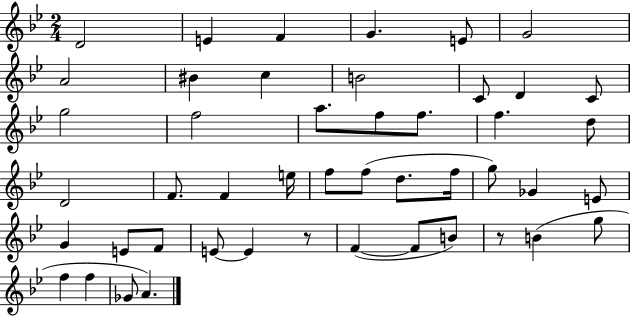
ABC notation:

X:1
T:
M:2/4
L:1/8
K:Bb
D4 | =E2 F2 | G3 =E | G4 |
A4 | ^B2 c2 | =B4 | C D2 C |
g4 | f4 | a3/2 f f3/2 | f3 d |
D4 | F3/2 F2 =e/2 | f (f d3/2 f/2 | g) _G2 =E |
G2 =E F | =E- =E2 z | (F2- F =B) | z (=B2 g |
f2 f2 | _G A3) |]